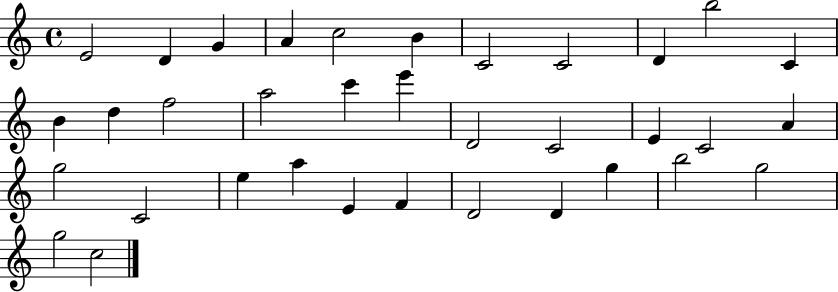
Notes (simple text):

E4/h D4/q G4/q A4/q C5/h B4/q C4/h C4/h D4/q B5/h C4/q B4/q D5/q F5/h A5/h C6/q E6/q D4/h C4/h E4/q C4/h A4/q G5/h C4/h E5/q A5/q E4/q F4/q D4/h D4/q G5/q B5/h G5/h G5/h C5/h